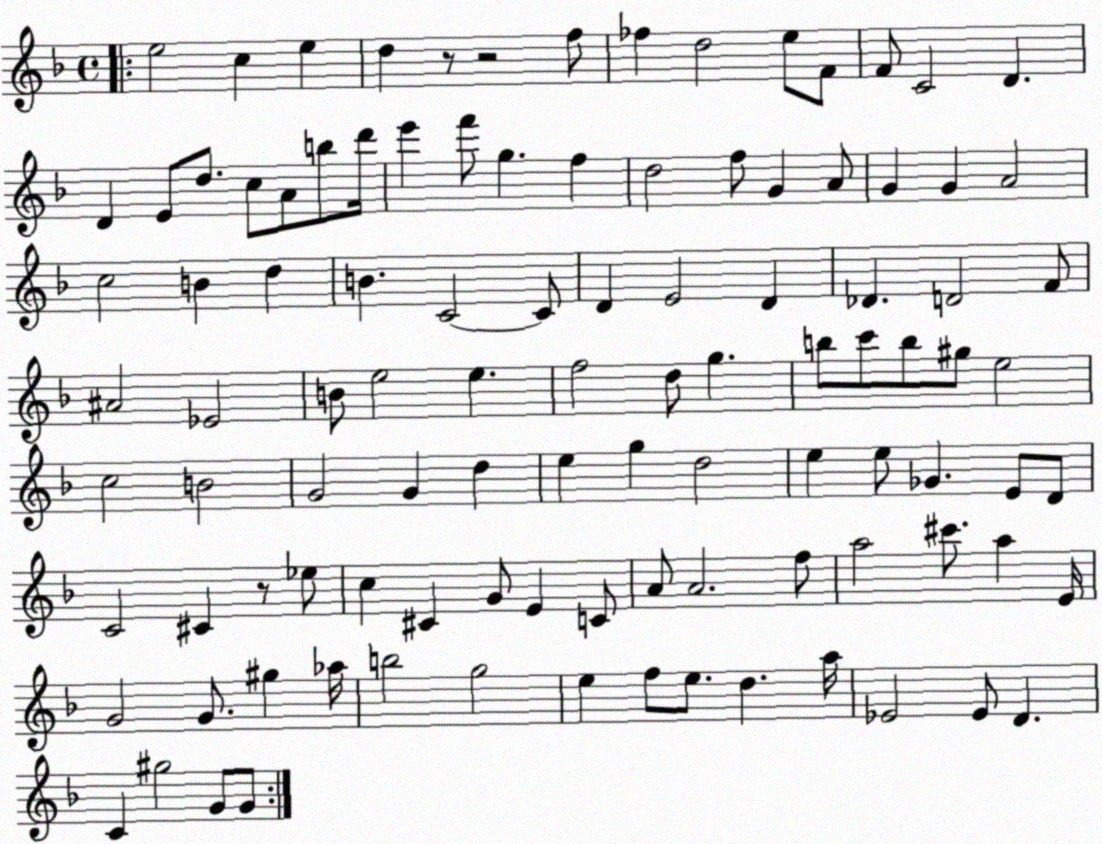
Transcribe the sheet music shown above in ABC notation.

X:1
T:
M:C
L:1/8
K:F
|: e4 c2 e2 | d2 z z4 f | _f2 d4 e =F | F C4 D3 |
D2 E d3/2 c A =b d'/2 | e'2 f' g3 f2 | d4 f G2 A | G2 G2 A4 |
c4 =B2 d2 | =B3 C4- C | D2 E4 D2 | _D3 =D4 F |
^A4 _E4 | =B e4 e3 | f4 d g3 | =b c' =b ^g e4 |
c4 =B4 | G4 G2 d2 | e2 g2 d4 | e2 e _G3 E D |
C4 ^C2 z _e | c2 ^C2 G E2 =C | A A6 f | a4 ^c'3/2 a2 E/2 |
G4 G3/2 ^g2 _a/2 | =b4 g4 | e2 f e3/2 d3 a/2 | _E4 _E D3 |
C2 ^g4 =G =G :|